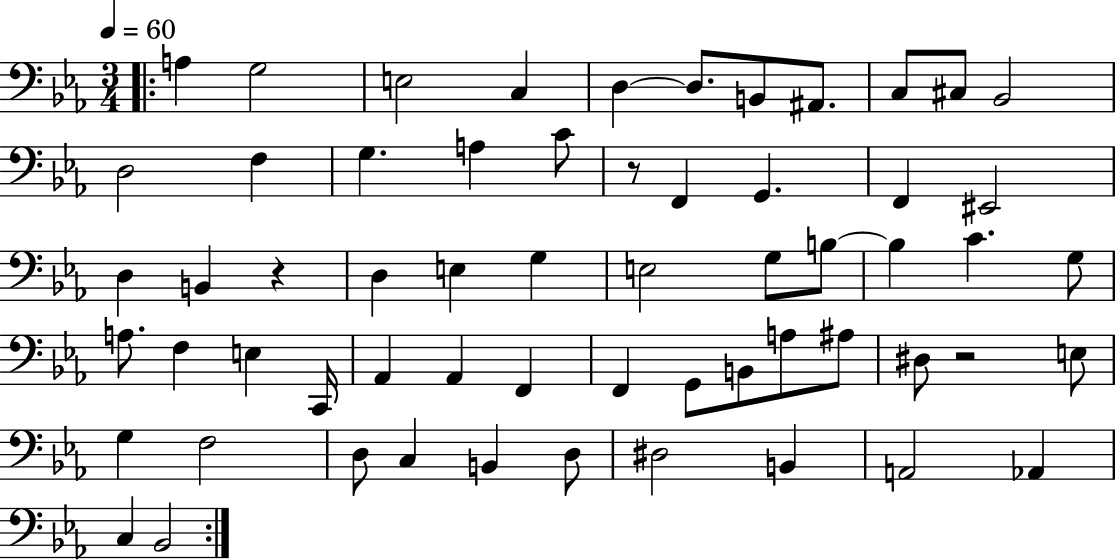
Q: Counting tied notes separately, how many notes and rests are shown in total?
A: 60